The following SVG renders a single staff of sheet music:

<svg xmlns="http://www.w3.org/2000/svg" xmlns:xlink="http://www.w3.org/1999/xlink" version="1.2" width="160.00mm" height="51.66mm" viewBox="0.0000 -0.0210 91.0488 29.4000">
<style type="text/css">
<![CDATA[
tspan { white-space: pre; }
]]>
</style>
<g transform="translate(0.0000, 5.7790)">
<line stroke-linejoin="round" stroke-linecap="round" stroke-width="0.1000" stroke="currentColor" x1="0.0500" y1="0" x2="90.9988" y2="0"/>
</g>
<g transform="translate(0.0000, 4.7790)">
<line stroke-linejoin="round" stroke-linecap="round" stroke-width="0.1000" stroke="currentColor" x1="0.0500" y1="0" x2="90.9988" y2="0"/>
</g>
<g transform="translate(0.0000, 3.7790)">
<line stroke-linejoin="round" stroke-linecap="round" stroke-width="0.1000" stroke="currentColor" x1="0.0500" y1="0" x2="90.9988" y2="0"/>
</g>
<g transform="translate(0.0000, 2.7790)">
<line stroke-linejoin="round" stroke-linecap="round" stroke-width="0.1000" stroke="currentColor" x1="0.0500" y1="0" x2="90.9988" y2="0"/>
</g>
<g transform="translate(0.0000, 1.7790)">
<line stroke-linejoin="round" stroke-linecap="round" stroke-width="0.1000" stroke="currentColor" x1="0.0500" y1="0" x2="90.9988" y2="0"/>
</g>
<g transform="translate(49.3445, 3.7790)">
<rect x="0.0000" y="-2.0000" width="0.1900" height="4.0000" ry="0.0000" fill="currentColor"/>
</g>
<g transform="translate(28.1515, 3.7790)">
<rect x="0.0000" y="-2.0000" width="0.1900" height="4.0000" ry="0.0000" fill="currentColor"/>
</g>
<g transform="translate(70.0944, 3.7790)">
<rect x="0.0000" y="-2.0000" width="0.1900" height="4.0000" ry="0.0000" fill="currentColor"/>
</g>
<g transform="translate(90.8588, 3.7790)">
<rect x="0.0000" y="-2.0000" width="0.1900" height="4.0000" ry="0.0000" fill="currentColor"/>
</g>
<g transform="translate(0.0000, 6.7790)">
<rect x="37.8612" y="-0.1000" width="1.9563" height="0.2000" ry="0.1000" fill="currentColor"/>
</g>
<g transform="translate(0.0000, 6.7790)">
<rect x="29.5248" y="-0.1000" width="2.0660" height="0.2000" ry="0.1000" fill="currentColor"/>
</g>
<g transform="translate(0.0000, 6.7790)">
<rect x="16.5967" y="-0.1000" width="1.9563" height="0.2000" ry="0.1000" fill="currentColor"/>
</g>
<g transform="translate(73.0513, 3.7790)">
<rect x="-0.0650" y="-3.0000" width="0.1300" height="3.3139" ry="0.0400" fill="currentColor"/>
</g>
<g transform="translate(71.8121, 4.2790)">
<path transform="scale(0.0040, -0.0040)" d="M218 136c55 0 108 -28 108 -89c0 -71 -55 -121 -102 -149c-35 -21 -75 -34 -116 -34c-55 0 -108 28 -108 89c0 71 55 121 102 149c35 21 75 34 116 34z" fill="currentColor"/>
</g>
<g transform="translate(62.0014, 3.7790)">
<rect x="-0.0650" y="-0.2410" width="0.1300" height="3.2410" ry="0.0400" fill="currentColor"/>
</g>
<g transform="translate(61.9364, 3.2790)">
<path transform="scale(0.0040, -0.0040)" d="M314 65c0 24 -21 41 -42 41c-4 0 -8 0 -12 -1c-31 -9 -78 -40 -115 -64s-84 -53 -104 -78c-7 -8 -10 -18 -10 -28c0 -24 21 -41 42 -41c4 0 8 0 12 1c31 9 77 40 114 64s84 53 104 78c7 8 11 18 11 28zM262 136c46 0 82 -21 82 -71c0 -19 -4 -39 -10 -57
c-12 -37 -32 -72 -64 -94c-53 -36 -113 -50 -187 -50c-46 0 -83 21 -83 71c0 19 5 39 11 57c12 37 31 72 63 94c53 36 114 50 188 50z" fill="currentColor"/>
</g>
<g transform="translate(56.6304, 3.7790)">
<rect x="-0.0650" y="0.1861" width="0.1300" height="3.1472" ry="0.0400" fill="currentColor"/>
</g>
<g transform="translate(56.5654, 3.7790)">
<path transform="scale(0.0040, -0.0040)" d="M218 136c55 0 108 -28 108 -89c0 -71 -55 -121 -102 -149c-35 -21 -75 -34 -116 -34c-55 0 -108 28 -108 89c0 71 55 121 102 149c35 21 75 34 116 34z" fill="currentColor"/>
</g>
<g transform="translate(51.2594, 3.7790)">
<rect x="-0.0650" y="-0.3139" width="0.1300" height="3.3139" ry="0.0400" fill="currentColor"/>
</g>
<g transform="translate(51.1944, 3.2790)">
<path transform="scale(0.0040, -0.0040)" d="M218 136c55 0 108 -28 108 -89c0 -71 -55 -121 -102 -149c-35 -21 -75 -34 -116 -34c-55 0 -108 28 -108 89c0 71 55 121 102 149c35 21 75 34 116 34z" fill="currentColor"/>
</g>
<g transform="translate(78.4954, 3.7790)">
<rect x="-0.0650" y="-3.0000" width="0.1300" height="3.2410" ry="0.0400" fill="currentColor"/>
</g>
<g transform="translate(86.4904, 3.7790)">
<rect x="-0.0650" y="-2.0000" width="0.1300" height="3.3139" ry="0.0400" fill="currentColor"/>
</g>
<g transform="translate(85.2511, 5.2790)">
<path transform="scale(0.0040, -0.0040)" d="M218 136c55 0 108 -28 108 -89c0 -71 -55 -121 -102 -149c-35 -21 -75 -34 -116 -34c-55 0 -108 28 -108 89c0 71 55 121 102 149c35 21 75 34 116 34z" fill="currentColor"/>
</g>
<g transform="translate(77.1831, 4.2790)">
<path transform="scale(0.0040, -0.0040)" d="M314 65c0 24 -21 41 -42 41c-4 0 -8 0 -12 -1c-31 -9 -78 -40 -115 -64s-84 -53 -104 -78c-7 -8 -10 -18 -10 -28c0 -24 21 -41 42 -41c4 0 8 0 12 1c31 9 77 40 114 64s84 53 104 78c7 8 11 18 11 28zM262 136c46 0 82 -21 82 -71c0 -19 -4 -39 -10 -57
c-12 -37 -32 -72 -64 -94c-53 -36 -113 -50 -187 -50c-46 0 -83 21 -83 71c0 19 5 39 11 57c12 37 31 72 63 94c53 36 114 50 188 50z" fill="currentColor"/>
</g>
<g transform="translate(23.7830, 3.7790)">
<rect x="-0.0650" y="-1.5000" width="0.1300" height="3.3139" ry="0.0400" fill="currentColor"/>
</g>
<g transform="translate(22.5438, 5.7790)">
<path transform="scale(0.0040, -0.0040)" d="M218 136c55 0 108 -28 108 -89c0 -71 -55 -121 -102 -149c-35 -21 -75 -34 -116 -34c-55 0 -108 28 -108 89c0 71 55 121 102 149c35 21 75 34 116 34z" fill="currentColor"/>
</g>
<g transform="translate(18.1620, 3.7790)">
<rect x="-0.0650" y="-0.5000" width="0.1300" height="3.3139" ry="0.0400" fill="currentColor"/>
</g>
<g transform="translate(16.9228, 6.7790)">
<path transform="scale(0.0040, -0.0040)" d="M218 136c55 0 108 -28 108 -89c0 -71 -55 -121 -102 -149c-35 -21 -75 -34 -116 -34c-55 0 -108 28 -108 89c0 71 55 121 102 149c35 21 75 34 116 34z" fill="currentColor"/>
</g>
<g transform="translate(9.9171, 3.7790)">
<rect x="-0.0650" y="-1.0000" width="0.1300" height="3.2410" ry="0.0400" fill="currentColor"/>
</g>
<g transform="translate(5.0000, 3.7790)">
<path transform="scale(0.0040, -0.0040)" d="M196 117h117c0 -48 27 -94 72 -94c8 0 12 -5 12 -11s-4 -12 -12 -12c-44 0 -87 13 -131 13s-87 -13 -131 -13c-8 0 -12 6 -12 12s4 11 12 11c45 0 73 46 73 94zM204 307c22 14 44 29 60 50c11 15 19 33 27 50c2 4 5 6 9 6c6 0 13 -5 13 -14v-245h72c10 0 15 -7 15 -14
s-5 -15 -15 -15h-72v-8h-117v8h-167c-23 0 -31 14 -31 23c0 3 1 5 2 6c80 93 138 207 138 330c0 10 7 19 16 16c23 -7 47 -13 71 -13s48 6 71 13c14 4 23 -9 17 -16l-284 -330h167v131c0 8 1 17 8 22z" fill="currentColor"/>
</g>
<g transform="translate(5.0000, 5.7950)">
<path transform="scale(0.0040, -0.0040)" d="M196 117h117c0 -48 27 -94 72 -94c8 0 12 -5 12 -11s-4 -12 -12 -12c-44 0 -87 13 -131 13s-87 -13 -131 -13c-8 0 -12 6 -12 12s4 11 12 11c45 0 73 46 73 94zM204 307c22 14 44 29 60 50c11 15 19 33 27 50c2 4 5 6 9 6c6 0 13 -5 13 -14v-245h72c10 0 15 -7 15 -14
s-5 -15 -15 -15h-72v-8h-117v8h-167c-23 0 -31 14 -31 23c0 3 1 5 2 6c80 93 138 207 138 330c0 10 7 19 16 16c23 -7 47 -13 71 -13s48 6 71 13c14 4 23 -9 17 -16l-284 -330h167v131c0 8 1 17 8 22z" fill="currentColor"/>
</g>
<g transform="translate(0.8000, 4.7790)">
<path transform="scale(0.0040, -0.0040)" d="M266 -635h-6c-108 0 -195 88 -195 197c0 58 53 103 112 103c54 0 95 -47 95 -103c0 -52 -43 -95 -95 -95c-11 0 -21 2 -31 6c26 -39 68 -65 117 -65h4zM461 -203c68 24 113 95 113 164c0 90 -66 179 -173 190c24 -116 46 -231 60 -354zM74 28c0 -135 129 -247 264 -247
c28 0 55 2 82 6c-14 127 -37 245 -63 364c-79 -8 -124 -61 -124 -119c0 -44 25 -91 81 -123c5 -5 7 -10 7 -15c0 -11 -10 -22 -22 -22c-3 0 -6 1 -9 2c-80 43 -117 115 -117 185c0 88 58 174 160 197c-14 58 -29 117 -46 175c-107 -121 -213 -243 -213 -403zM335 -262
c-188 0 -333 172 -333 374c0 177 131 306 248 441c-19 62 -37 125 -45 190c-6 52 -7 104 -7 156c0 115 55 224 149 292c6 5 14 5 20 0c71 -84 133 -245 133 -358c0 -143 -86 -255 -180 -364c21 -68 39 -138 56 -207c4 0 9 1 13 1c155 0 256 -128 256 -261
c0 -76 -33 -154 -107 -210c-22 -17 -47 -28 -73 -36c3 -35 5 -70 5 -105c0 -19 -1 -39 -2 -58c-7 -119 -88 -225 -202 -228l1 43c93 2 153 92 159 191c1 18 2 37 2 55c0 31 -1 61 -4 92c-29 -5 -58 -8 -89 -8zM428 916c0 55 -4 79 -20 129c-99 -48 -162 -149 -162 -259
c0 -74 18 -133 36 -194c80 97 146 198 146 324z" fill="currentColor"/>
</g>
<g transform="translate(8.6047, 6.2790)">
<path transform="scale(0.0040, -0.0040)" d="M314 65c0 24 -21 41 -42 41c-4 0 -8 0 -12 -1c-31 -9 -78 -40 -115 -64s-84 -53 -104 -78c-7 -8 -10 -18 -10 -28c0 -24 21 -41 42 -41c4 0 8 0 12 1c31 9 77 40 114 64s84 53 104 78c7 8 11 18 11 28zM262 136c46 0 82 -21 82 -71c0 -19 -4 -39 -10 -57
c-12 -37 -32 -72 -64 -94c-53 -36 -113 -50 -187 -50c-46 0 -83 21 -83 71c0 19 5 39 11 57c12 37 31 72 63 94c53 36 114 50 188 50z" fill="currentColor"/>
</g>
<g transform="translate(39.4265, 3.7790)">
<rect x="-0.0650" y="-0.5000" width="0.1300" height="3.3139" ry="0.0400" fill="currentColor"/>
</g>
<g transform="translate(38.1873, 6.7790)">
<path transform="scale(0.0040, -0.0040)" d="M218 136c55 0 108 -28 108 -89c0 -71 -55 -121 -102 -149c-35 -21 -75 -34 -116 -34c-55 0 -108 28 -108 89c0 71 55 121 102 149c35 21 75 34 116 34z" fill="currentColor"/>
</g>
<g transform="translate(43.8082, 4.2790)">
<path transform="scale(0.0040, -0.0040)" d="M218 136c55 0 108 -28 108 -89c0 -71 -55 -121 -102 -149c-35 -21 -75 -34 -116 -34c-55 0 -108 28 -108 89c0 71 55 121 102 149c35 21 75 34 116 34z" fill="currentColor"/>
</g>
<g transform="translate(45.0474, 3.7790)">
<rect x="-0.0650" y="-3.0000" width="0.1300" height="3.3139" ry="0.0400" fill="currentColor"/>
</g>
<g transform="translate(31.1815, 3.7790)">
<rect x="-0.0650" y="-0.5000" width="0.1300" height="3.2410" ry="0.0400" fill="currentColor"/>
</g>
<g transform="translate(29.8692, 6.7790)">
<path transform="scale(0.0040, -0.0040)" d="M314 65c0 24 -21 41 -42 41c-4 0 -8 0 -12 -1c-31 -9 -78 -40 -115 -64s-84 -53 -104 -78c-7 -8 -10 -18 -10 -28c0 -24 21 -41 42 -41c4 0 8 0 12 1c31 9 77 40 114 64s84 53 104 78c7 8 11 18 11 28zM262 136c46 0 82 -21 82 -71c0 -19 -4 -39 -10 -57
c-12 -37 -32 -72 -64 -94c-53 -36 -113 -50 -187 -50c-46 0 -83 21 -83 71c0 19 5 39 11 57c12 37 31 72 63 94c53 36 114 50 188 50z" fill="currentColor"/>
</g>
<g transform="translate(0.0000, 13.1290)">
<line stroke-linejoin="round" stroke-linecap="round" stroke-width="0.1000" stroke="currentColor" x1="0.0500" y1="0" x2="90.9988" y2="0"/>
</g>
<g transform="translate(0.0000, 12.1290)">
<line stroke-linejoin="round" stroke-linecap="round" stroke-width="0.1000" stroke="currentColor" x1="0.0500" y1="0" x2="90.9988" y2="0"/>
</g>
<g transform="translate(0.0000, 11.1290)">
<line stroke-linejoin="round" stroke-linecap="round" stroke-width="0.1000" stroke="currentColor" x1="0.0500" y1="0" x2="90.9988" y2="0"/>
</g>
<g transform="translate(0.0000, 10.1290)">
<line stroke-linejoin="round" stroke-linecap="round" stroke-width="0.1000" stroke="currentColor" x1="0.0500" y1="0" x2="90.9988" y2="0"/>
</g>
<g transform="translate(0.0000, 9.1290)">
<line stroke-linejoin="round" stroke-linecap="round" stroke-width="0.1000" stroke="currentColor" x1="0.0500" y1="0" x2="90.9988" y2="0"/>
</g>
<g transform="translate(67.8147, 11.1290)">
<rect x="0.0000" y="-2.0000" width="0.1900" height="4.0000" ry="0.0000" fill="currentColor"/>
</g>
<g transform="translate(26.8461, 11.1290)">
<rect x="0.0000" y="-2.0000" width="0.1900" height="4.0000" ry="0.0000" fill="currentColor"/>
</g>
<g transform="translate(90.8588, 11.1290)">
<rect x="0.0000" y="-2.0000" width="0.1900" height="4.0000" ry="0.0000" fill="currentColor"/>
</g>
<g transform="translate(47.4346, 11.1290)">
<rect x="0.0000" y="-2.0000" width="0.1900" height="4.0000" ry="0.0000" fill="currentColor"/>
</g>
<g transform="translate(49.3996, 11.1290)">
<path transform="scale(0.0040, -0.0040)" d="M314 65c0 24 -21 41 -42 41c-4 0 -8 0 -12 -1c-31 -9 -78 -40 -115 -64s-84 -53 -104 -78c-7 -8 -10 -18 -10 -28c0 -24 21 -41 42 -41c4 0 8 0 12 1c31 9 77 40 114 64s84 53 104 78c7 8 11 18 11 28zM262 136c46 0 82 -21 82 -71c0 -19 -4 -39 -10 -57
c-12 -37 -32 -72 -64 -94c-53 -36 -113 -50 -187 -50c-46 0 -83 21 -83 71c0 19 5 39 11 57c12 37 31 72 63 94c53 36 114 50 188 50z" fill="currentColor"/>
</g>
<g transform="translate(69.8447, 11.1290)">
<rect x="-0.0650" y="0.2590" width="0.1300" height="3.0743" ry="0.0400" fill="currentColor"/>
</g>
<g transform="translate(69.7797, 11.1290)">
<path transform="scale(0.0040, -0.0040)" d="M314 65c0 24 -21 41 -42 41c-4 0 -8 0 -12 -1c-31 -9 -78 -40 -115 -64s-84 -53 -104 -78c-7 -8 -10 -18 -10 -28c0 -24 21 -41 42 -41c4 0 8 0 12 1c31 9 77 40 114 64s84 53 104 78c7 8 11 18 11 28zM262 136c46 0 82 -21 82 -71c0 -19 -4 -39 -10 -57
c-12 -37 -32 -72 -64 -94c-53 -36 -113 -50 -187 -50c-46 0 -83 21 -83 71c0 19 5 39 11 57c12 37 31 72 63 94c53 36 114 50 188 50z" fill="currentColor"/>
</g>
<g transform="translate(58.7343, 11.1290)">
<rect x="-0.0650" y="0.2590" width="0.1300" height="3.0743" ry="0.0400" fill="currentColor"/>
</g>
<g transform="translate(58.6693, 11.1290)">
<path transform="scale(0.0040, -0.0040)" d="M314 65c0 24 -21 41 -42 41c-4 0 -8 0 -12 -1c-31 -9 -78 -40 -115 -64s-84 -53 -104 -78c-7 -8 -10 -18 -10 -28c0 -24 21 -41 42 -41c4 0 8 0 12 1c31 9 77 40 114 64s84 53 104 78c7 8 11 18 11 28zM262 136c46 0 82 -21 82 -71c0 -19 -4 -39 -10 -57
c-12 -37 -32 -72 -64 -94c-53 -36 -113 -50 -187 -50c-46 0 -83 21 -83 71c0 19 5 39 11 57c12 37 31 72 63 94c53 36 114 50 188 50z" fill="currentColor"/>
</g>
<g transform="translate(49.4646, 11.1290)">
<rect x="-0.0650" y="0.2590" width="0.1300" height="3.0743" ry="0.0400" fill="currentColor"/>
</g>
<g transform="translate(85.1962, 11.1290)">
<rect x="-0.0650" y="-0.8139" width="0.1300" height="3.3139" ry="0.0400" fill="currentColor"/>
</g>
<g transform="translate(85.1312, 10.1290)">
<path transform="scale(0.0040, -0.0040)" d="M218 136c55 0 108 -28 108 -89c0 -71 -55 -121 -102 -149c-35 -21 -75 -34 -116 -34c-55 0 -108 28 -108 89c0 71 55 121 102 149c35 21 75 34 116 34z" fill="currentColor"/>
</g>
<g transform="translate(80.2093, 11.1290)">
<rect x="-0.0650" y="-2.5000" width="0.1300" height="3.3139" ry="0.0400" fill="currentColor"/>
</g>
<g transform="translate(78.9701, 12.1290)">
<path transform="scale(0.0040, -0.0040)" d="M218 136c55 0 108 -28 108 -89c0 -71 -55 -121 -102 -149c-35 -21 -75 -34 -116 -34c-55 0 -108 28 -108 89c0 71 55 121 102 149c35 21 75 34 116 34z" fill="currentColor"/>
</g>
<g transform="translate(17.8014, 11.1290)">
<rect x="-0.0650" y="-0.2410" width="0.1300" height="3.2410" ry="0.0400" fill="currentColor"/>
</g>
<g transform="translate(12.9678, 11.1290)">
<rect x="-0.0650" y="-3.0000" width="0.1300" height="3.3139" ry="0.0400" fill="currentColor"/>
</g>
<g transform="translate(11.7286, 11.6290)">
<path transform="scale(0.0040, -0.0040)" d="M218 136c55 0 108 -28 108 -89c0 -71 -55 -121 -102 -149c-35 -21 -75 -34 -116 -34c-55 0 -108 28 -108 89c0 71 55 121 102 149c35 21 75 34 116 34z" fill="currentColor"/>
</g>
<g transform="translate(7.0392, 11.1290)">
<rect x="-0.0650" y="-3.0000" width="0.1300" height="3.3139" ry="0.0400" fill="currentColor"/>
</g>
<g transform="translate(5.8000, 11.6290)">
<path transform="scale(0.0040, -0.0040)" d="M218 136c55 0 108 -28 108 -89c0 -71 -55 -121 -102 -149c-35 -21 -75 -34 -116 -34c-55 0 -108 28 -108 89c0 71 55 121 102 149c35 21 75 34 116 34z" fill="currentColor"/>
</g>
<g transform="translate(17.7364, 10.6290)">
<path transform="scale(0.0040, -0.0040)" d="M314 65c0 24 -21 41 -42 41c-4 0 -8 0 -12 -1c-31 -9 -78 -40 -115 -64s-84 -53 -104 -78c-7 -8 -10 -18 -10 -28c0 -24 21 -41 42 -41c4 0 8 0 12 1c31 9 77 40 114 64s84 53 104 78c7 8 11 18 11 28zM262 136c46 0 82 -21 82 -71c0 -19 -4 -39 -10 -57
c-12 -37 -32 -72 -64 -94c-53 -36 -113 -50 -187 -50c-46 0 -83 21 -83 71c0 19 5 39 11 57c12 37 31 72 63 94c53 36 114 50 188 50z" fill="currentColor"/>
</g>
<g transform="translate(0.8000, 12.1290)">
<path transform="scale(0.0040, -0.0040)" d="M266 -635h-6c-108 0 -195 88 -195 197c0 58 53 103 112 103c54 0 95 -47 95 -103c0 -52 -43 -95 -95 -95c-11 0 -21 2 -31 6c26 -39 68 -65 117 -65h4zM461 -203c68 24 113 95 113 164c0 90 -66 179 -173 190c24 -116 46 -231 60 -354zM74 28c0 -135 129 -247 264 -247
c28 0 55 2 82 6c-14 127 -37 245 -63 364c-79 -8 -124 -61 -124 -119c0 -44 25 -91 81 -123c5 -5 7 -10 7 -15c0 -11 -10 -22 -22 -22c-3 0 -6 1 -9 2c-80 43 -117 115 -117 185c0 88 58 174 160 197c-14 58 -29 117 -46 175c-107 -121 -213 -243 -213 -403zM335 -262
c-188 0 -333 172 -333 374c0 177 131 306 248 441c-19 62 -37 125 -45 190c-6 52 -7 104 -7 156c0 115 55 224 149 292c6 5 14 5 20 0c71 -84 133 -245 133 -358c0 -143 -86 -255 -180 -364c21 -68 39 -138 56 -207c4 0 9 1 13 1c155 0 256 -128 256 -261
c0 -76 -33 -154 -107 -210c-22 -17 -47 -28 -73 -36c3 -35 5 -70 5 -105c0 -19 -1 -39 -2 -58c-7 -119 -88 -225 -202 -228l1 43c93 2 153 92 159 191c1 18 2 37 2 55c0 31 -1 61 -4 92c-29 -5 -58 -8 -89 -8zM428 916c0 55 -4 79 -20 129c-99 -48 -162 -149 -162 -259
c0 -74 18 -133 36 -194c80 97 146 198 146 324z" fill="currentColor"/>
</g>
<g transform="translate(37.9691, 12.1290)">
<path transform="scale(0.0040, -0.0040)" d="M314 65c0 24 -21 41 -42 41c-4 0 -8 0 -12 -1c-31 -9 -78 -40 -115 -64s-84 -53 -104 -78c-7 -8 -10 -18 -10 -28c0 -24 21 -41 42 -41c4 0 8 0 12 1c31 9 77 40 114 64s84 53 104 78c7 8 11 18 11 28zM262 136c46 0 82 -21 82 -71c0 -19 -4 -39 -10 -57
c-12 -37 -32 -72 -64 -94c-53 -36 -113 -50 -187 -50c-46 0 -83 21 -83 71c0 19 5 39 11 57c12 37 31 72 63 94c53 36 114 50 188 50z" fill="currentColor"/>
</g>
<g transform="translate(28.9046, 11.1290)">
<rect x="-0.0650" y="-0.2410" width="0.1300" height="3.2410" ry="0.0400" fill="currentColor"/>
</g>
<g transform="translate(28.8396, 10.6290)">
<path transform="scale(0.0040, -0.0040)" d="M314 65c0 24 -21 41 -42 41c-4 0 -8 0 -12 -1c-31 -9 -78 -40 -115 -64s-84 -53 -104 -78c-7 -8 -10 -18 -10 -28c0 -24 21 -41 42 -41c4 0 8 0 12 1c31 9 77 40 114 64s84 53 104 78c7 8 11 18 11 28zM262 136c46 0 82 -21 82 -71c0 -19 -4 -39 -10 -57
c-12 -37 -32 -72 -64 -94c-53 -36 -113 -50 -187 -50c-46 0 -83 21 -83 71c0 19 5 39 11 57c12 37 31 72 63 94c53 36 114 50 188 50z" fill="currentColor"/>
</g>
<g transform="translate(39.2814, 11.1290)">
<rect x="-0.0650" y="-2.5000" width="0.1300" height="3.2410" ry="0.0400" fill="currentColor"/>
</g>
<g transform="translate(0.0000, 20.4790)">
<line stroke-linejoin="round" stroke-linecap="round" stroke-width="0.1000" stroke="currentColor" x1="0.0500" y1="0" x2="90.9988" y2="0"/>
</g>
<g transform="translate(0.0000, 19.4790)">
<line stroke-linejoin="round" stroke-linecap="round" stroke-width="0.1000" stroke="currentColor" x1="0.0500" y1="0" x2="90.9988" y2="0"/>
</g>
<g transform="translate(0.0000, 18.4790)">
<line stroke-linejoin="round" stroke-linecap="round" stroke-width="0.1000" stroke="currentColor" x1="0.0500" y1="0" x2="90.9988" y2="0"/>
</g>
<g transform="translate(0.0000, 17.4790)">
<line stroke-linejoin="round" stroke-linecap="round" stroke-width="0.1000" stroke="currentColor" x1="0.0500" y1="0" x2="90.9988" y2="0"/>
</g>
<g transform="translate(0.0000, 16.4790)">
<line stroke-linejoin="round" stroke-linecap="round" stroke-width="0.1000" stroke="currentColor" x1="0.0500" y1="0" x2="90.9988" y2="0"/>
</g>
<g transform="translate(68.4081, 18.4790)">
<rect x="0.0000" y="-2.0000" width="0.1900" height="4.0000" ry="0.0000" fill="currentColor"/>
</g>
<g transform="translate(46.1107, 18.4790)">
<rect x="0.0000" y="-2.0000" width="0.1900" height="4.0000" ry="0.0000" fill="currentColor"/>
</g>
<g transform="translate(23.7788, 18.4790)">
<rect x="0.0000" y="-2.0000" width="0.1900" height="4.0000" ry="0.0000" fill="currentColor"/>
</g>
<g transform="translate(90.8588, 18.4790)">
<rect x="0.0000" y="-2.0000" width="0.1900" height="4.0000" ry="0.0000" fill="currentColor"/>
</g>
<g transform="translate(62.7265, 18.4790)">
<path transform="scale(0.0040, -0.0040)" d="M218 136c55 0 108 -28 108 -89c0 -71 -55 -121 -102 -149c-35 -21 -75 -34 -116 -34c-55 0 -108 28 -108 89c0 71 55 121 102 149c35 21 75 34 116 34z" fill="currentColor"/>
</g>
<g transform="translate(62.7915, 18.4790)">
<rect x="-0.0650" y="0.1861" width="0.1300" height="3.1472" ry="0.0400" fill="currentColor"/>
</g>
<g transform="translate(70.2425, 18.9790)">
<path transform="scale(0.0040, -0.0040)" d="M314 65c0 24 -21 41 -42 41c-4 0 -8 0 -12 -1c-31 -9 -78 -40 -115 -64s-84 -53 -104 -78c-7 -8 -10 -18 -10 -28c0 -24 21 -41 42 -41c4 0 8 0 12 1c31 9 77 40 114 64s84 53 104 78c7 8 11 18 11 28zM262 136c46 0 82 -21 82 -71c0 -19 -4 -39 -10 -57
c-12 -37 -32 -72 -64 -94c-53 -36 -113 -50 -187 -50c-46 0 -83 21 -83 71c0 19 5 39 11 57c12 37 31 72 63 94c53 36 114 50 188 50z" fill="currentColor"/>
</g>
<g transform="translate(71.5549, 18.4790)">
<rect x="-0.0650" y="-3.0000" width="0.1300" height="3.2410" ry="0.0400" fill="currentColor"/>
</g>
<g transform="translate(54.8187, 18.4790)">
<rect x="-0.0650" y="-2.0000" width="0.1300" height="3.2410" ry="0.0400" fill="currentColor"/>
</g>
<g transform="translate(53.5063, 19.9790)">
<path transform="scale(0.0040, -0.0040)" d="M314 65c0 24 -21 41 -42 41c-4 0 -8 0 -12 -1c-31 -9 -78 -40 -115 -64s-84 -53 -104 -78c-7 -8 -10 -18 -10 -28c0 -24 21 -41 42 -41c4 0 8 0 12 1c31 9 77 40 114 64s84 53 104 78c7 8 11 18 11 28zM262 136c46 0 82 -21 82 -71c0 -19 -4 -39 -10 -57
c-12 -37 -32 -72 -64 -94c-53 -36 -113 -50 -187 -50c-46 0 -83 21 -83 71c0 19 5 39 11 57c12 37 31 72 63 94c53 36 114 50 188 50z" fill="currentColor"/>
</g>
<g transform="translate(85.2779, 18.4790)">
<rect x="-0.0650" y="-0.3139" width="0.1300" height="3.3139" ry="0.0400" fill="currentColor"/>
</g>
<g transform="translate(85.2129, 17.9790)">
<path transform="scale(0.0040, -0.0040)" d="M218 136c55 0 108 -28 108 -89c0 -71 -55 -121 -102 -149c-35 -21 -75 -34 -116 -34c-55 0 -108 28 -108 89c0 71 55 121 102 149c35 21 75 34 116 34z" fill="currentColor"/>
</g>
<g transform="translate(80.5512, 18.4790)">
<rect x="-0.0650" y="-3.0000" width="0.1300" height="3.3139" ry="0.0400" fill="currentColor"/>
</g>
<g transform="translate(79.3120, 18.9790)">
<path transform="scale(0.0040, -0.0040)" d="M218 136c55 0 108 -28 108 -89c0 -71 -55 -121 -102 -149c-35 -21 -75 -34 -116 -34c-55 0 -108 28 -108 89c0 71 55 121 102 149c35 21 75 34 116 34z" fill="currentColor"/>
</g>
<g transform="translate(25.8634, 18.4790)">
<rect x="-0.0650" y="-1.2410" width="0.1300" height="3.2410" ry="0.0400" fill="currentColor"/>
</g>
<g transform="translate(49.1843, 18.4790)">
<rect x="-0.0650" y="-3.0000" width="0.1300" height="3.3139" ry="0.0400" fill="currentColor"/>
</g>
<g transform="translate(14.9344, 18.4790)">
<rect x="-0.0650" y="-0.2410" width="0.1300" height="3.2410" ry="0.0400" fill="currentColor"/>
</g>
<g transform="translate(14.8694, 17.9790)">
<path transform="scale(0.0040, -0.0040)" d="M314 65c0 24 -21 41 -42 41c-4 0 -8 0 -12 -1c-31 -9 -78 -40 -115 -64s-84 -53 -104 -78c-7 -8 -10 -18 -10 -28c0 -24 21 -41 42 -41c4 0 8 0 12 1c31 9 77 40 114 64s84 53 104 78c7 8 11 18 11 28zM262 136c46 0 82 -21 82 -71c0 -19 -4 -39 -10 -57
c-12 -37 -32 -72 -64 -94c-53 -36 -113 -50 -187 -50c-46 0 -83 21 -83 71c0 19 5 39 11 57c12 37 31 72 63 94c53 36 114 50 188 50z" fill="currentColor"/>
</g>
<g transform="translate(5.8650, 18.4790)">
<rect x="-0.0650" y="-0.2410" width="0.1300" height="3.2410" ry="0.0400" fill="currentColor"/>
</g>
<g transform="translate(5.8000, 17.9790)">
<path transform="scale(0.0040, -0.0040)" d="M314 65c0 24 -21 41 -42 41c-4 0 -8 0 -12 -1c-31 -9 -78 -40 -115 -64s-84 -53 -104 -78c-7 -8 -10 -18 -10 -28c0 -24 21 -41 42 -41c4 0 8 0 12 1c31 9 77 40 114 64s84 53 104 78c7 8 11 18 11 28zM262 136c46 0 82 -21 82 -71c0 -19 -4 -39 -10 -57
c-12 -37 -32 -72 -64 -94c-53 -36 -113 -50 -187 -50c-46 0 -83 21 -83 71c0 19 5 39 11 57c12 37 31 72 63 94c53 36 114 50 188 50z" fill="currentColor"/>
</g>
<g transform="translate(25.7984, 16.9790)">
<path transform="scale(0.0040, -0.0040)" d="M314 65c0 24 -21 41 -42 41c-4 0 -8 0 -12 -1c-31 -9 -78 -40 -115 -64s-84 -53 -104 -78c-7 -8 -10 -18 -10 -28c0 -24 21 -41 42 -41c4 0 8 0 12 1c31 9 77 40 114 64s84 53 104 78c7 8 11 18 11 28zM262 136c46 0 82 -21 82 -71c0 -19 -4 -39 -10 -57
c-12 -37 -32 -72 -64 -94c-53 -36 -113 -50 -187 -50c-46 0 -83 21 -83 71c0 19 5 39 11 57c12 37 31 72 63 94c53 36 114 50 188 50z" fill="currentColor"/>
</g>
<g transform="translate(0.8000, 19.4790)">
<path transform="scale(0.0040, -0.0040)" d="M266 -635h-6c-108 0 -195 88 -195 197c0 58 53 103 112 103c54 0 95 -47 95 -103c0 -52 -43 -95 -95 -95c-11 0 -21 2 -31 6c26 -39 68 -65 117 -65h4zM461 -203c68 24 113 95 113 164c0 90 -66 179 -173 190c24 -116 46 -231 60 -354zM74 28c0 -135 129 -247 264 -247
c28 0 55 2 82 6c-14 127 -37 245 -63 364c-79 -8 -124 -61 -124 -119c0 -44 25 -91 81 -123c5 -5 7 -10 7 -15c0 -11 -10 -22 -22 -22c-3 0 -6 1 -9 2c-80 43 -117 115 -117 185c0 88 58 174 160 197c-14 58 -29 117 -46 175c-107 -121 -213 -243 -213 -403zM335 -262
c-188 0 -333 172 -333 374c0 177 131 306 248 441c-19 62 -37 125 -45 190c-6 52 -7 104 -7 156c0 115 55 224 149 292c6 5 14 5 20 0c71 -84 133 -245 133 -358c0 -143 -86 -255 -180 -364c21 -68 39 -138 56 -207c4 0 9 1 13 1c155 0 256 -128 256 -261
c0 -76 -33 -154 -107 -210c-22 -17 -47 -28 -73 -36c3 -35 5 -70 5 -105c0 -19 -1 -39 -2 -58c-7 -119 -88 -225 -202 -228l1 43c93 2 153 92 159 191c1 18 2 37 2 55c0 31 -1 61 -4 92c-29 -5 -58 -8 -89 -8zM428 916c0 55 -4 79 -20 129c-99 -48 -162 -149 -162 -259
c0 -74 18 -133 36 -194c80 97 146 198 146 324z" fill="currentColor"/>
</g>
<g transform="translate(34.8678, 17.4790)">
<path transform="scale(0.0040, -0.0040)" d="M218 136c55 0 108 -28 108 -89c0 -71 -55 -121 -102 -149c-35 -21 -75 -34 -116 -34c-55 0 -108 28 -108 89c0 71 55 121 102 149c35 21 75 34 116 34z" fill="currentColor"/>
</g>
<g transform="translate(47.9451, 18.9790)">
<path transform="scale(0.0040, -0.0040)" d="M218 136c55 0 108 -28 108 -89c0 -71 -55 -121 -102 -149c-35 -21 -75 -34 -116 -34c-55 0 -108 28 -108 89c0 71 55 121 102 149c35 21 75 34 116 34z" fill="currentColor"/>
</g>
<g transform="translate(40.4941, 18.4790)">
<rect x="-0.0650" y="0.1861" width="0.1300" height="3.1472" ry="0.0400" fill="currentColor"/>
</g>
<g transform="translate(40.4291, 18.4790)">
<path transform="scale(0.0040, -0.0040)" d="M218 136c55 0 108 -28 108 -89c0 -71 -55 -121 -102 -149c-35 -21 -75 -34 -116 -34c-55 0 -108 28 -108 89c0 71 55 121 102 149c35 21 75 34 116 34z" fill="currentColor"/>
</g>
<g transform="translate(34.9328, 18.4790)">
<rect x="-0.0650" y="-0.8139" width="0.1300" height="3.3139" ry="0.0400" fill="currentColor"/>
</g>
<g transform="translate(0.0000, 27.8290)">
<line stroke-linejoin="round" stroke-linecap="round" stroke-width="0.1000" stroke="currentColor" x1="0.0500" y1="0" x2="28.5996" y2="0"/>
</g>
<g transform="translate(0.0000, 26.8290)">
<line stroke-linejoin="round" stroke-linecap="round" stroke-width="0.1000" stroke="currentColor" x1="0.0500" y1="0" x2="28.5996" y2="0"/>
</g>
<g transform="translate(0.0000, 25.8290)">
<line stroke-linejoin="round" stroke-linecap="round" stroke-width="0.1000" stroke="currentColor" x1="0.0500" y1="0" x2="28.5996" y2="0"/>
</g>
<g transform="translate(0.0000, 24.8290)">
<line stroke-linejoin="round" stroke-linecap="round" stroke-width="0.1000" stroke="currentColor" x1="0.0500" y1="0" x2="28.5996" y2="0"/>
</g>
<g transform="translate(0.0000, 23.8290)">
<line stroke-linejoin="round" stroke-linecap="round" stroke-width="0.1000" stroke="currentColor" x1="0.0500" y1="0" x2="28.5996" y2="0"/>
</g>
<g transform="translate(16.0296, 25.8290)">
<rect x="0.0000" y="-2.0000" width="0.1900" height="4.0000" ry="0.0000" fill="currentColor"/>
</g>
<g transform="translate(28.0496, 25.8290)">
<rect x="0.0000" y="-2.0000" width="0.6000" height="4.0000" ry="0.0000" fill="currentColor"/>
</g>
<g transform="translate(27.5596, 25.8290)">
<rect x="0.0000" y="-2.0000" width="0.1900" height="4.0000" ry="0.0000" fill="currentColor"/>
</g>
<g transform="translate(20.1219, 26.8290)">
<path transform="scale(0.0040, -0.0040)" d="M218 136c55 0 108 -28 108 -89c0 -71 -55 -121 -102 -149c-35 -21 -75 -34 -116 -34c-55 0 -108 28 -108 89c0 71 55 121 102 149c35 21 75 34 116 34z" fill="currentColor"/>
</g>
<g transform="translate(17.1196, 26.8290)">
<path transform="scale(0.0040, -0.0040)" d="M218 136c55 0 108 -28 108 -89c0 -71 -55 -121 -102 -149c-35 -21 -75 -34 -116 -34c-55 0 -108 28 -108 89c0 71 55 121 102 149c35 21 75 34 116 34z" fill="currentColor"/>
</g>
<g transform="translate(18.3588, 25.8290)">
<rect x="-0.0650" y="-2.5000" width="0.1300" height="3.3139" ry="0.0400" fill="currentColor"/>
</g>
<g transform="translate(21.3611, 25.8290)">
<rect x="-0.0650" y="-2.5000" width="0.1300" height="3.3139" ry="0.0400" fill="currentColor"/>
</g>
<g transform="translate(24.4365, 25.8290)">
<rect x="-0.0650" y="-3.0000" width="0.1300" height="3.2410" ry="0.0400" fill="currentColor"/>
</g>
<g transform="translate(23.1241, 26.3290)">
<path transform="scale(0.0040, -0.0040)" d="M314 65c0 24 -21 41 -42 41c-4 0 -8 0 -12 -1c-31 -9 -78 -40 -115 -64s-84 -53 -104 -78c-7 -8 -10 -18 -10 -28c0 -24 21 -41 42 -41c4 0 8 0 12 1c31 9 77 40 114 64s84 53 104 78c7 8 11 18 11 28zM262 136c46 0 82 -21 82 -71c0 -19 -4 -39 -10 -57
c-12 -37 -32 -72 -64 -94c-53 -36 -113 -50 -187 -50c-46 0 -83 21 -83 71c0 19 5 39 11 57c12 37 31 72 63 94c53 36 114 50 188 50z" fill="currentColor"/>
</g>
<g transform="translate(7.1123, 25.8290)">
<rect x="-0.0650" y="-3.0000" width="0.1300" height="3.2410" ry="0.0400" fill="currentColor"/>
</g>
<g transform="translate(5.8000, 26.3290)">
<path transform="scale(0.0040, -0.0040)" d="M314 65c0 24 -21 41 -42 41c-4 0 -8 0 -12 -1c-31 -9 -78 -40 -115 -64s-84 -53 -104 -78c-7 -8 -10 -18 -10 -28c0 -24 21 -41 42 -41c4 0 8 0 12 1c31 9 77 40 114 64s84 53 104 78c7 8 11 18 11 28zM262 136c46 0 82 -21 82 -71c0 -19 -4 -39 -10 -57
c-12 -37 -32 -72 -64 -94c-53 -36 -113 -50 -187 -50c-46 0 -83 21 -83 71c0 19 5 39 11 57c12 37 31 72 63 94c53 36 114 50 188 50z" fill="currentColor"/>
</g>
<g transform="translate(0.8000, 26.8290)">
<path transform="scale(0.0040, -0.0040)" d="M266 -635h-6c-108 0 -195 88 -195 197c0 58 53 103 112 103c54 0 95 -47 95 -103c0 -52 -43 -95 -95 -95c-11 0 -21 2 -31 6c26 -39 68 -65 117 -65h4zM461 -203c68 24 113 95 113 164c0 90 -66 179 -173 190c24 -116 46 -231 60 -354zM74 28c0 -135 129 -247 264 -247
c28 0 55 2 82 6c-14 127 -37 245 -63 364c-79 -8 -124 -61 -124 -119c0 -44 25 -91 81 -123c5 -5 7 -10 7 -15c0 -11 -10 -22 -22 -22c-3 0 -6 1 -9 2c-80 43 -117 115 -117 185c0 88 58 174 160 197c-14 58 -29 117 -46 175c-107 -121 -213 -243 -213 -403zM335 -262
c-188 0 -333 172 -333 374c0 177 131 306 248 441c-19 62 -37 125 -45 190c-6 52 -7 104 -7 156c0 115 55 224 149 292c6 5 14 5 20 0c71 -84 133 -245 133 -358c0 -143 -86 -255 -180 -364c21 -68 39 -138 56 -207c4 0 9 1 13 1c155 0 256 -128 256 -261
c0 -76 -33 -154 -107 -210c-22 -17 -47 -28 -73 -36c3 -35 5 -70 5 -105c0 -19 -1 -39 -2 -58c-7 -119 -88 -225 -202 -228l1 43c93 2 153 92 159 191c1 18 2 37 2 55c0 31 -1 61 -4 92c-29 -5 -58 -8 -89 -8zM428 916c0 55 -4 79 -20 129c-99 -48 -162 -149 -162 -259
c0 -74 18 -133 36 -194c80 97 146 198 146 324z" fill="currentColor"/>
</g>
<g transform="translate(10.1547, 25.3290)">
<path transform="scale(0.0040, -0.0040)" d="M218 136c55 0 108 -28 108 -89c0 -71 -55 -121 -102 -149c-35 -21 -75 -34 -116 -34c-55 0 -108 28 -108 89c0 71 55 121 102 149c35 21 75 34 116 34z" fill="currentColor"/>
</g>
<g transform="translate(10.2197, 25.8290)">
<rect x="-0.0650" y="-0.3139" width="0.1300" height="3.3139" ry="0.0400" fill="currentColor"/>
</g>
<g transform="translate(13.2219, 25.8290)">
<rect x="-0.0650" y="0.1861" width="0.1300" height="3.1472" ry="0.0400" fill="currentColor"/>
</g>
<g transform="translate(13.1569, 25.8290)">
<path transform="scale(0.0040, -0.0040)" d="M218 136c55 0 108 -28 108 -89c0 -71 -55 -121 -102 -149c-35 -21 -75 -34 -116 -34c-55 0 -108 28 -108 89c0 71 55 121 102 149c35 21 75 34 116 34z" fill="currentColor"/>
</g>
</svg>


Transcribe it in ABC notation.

X:1
T:
M:4/4
L:1/8
K:C
D4 C2 E2 | C4 C2 A2 | c2 B2 c4 | A2 A4 F2 |
A2 A2 c4 | c4 G4 | B4 B4 | B4 G2 d2 |
c4 c4 | e4 d2 B2 | A2 F4 B2 | A4 A2 c2 |
A4 c2 B2 | G2 G2 A4 |]